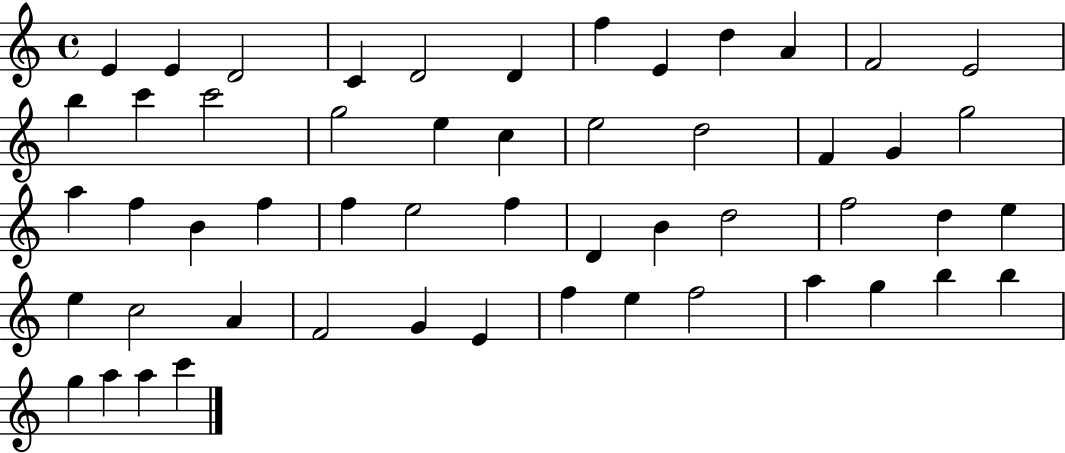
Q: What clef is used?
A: treble